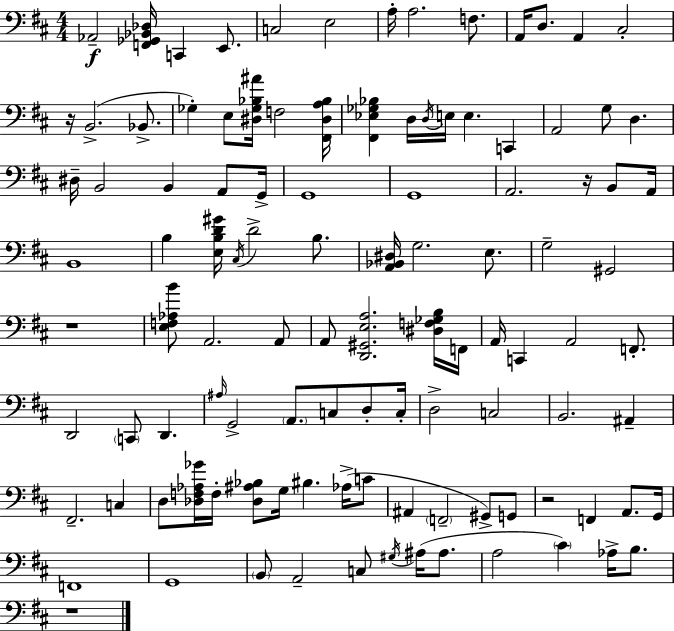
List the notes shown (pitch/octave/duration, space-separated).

Ab2/h [F2,Gb2,Bb2,Db3]/s C2/q E2/e. C3/h E3/h A3/s A3/h. F3/e. A2/s D3/e. A2/q C#3/h R/s B2/h. Bb2/e. Gb3/q E3/e [D#3,Gb3,Bb3,A#4]/s F3/h [F#2,D#3,A3,Bb3]/s [F#2,Eb3,Gb3,Bb3]/q D3/s {D3/s} E3/s E3/q. C2/q A2/h G3/e D3/q. D#3/s B2/h B2/q A2/e G2/s G2/w G2/w A2/h. R/s B2/e A2/s B2/w B3/q [E3,B3,D4,G#4]/s {C#3/s} D4/h B3/e. [A2,Bb2,D#3]/s G3/h. E3/e. G3/h G#2/h R/w [E3,F3,Ab3,B4]/e A2/h. A2/e A2/e [D2,G#2,E3,A3]/h. [D#3,F3,Gb3,B3]/s F2/s A2/s C2/q A2/h F2/e. D2/h C2/e D2/q. {A#3/s} G2/h A2/e. C3/e D3/e C3/s D3/h C3/h B2/h. A#2/q F#2/h. C3/q D3/e [Db3,F3,Ab3,Gb4]/s F3/s [Db3,A#3,Bb3]/e G3/s B#3/q. Ab3/s C4/e A#2/q F2/h G#2/e G2/e R/h F2/q A2/e. G2/s F2/w G2/w B2/e A2/h C3/e {G#3/s} A#3/s A#3/e. A3/h C#4/q Ab3/s B3/e. R/w